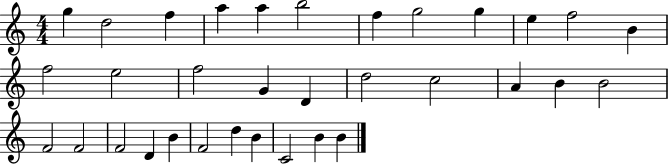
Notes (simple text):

G5/q D5/h F5/q A5/q A5/q B5/h F5/q G5/h G5/q E5/q F5/h B4/q F5/h E5/h F5/h G4/q D4/q D5/h C5/h A4/q B4/q B4/h F4/h F4/h F4/h D4/q B4/q F4/h D5/q B4/q C4/h B4/q B4/q